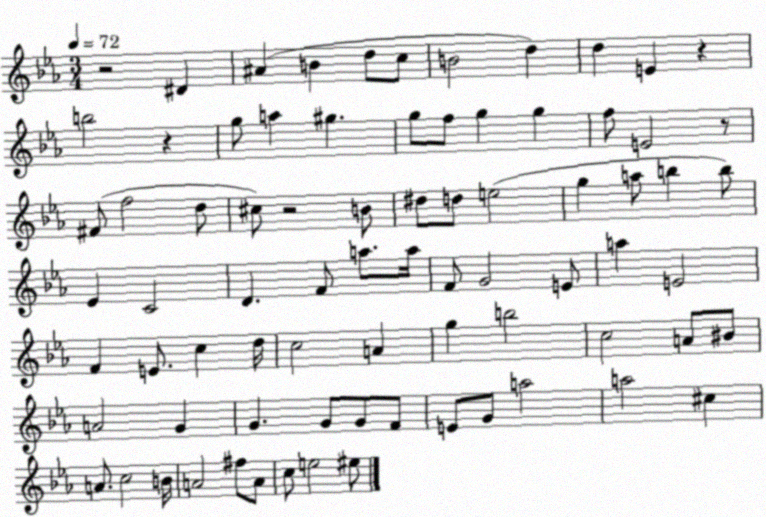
X:1
T:
M:3/4
L:1/8
Q:1/4=72
K:Eb
z4 ^D2 | (^A2 =B2 d c | =B4 d2) | d2 =E2 z2 |
=b4 z2 | g =a2 ^g3 | g f g2 g2 | f =E4 z |
(^F =f4 d | ^c) z4 =B | ^d =d (=e4 | g2 =a =b2 =b) |
E2 C4 | D3 F =a3/2 =a/2 | F G4 =E | =a2 =E4 |
F2 =E3/2 c2 d/2 | c4 =A2 | g2 =b4 | c4 =A ^B |
=A4 G2 | G3 G G F | =E G =a4 | =a4 ^c2 |
=A3/2 c4 =B/2 | =A4 ^f =A | c =e4 ^e |]